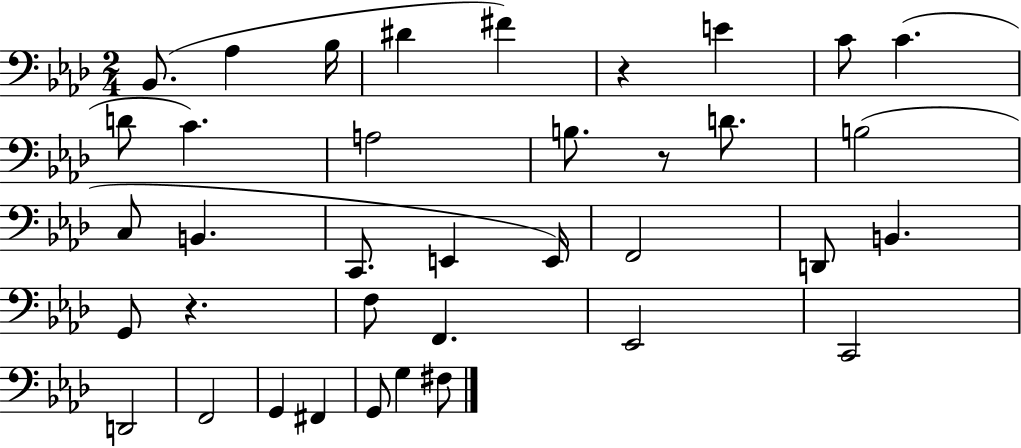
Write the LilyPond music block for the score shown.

{
  \clef bass
  \numericTimeSignature
  \time 2/4
  \key aes \major
  bes,8.( aes4 bes16 | dis'4 fis'4) | r4 e'4 | c'8 c'4.( | \break d'8 c'4.) | a2 | b8. r8 d'8. | b2( | \break c8 b,4. | c,8. e,4 e,16) | f,2 | d,8 b,4. | \break g,8 r4. | f8 f,4. | ees,2 | c,2 | \break d,2 | f,2 | g,4 fis,4 | g,8 g4 fis8 | \break \bar "|."
}